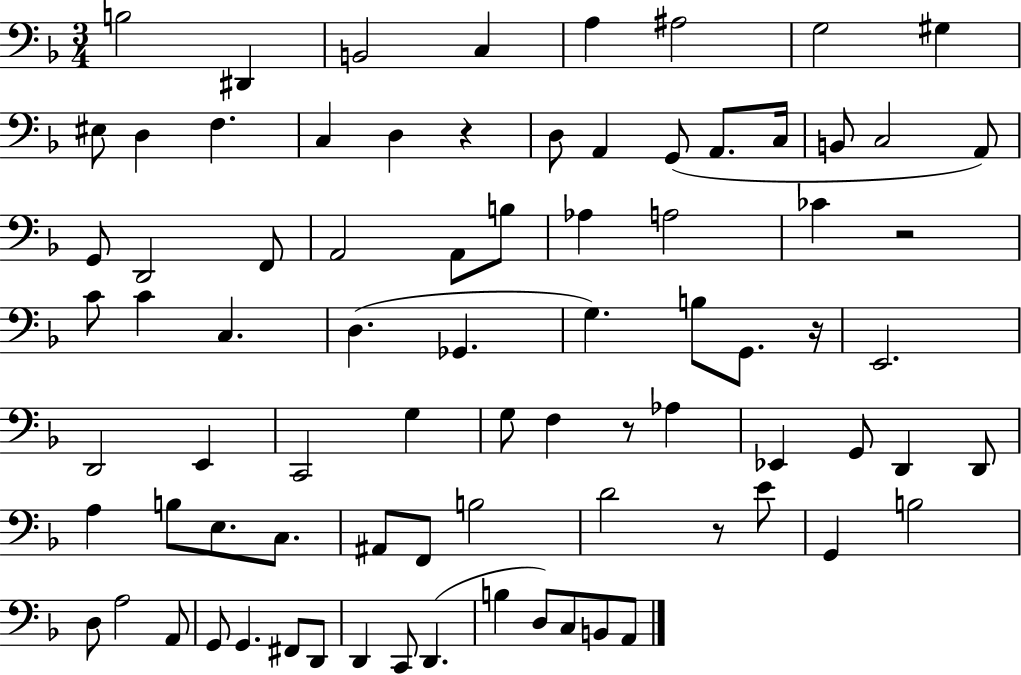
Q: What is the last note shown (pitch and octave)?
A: A2